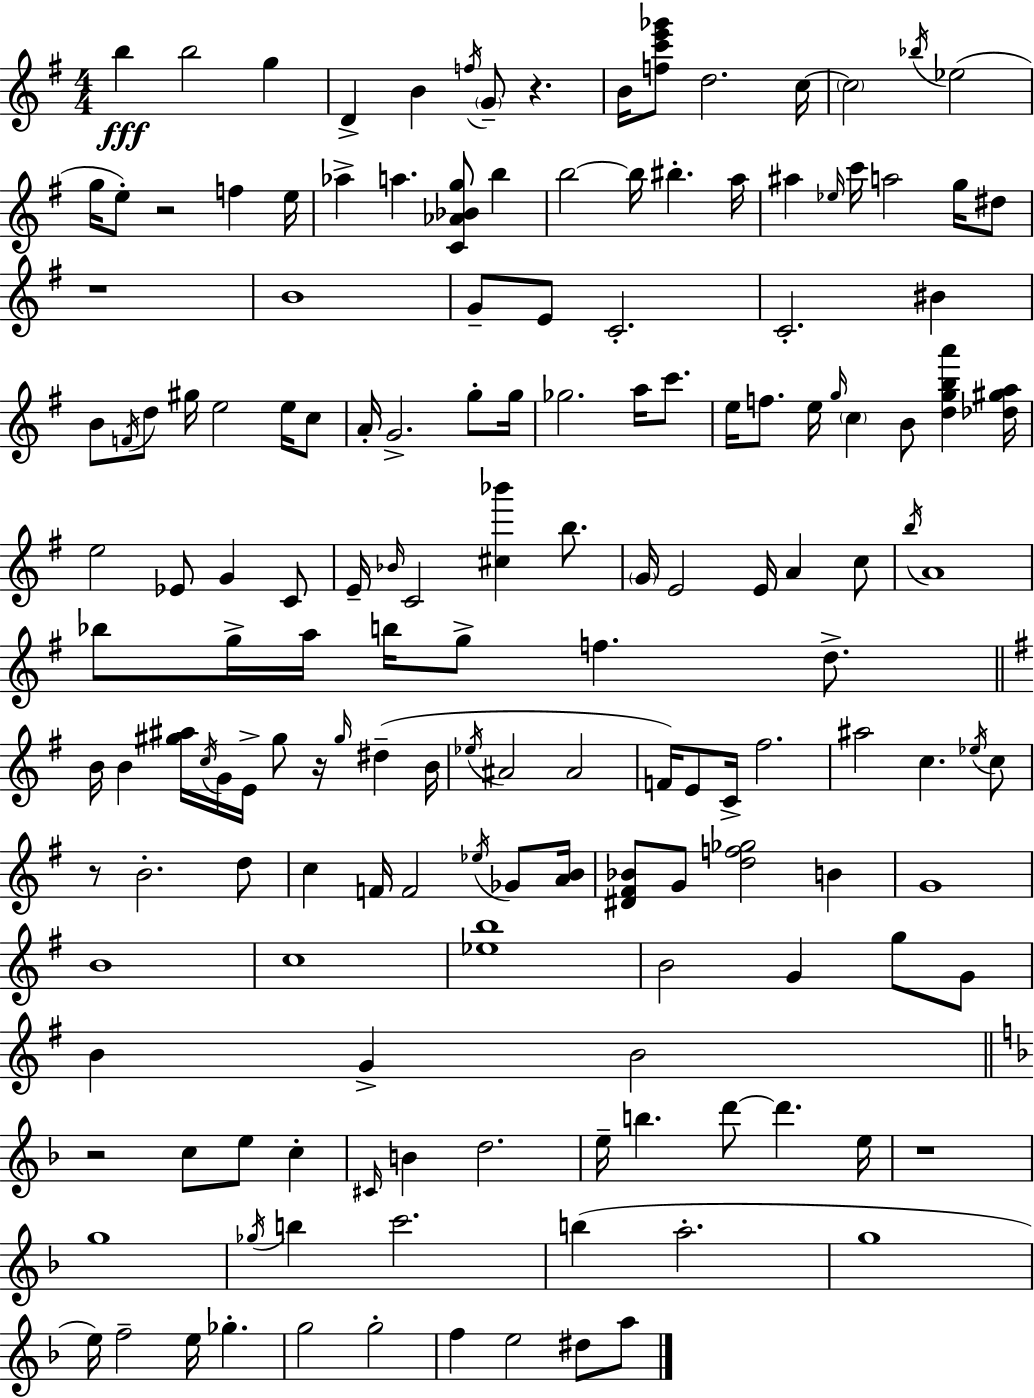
B5/q B5/h G5/q D4/q B4/q {F5/s} G4/e R/q. B4/s [F5,C6,E6,Gb6]/e D5/h. C5/s C5/h {Bb5/s} Eb5/h G5/s E5/e R/h F5/q E5/s Ab5/q A5/q. [C4,Ab4,Bb4,G5]/e B5/q B5/h B5/s B#5/q. A5/s A#5/q {Eb5/s} C6/s A5/h G5/s D#5/e R/w B4/w G4/e E4/e C4/h. C4/h. B#4/q B4/e {F4/s} D5/e G#5/s E5/h E5/s C5/e A4/s G4/h. G5/e G5/s Gb5/h. A5/s C6/e. E5/s F5/e. E5/s {G5/s} C5/q B4/e [D5,G5,B5,A6]/q [Db5,G#5,A5]/s E5/h Eb4/e G4/q C4/e E4/s {Bb4/s} C4/h [C#5,Bb6]/q B5/e. G4/s E4/h E4/s A4/q C5/e {B5/s} A4/w Bb5/e G5/s A5/s B5/s G5/e F5/q. D5/e. B4/s B4/q [G#5,A#5]/s {C5/s} G4/s E4/s G#5/e R/s {G#5/s} D#5/q B4/s {Eb5/s} A#4/h A#4/h F4/s E4/e C4/s F#5/h. A#5/h C5/q. {Eb5/s} C5/e R/e B4/h. D5/e C5/q F4/s F4/h {Eb5/s} Gb4/e [A4,B4]/s [D#4,F#4,Bb4]/e G4/e [D5,F5,Gb5]/h B4/q G4/w B4/w C5/w [Eb5,B5]/w B4/h G4/q G5/e G4/e B4/q G4/q B4/h R/h C5/e E5/e C5/q {C#4/s} B4/q D5/h. E5/s B5/q. D6/e D6/q. E5/s R/w G5/w {Gb5/s} B5/q C6/h. B5/q A5/h. G5/w E5/s F5/h E5/s Gb5/q. G5/h G5/h F5/q E5/h D#5/e A5/e